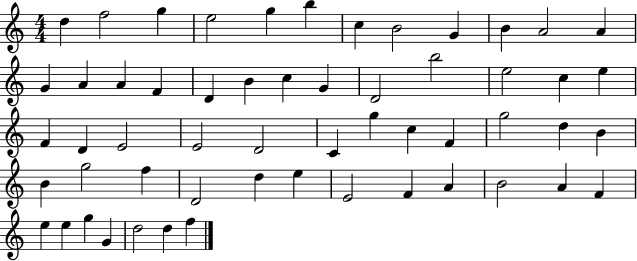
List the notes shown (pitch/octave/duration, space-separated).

D5/q F5/h G5/q E5/h G5/q B5/q C5/q B4/h G4/q B4/q A4/h A4/q G4/q A4/q A4/q F4/q D4/q B4/q C5/q G4/q D4/h B5/h E5/h C5/q E5/q F4/q D4/q E4/h E4/h D4/h C4/q G5/q C5/q F4/q G5/h D5/q B4/q B4/q G5/h F5/q D4/h D5/q E5/q E4/h F4/q A4/q B4/h A4/q F4/q E5/q E5/q G5/q G4/q D5/h D5/q F5/q